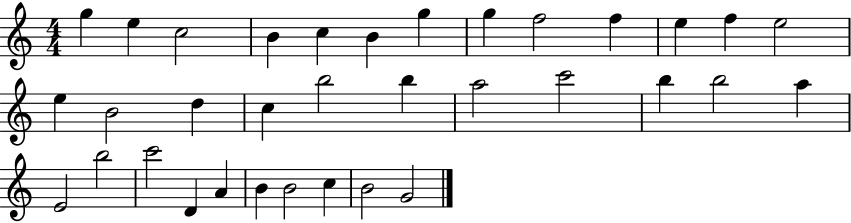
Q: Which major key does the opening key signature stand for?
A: C major